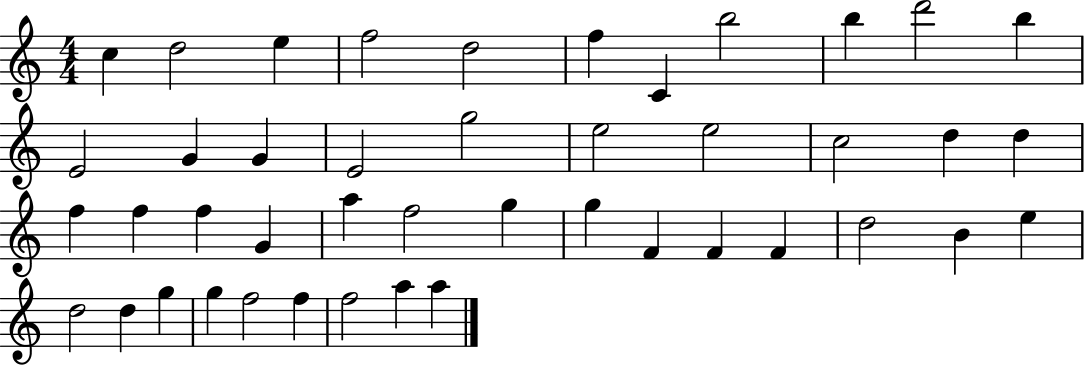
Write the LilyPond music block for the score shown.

{
  \clef treble
  \numericTimeSignature
  \time 4/4
  \key c \major
  c''4 d''2 e''4 | f''2 d''2 | f''4 c'4 b''2 | b''4 d'''2 b''4 | \break e'2 g'4 g'4 | e'2 g''2 | e''2 e''2 | c''2 d''4 d''4 | \break f''4 f''4 f''4 g'4 | a''4 f''2 g''4 | g''4 f'4 f'4 f'4 | d''2 b'4 e''4 | \break d''2 d''4 g''4 | g''4 f''2 f''4 | f''2 a''4 a''4 | \bar "|."
}